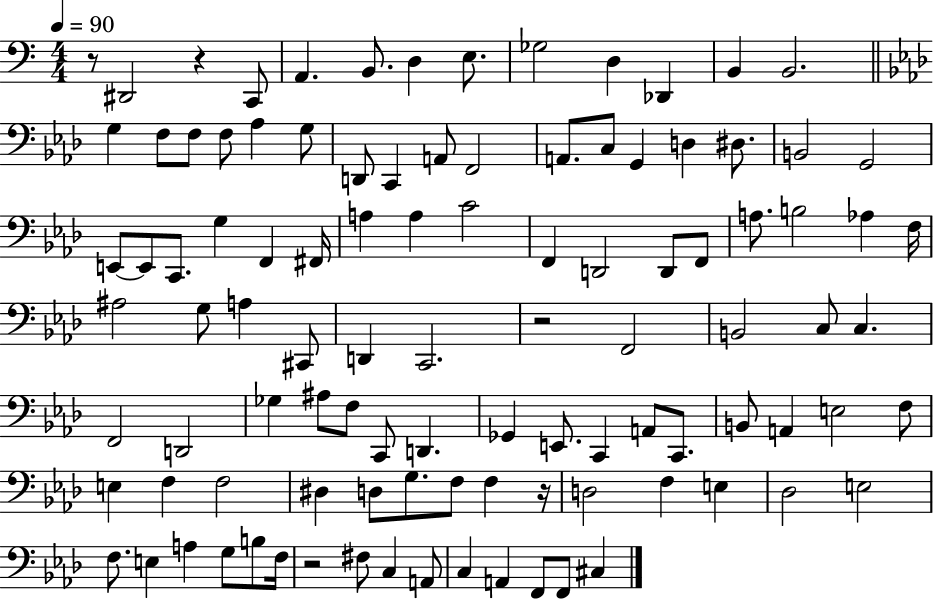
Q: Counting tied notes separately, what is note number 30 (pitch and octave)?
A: E2